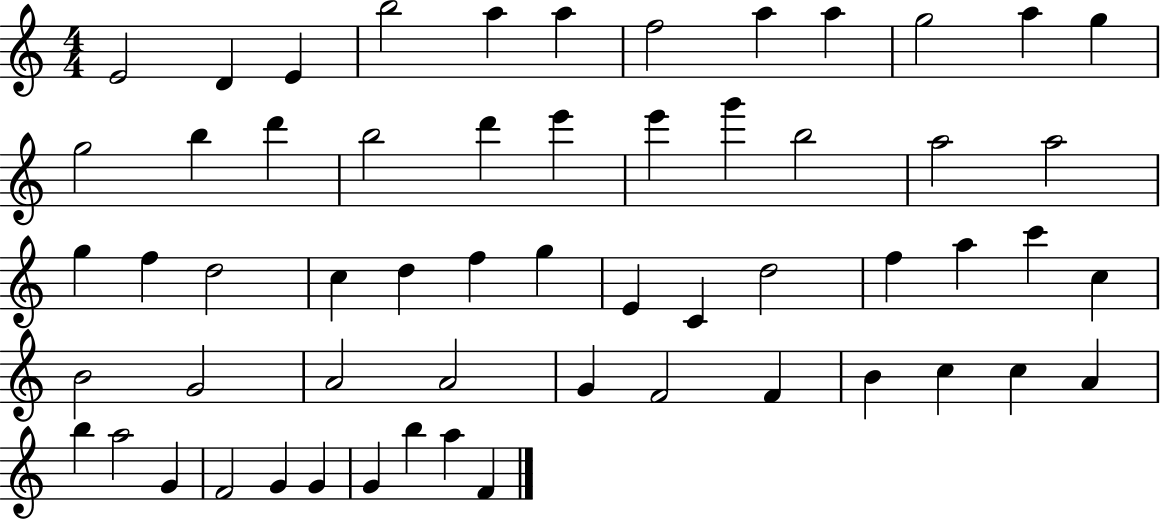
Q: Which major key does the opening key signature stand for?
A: C major